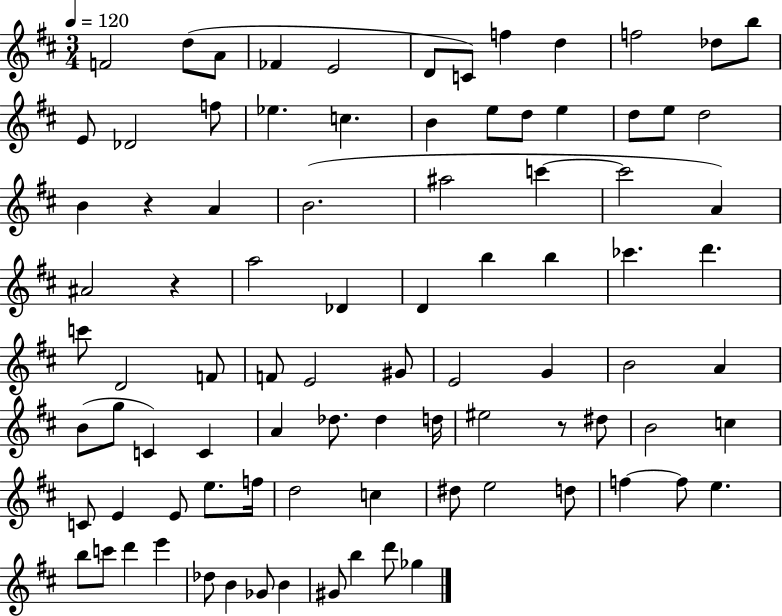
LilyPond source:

{
  \clef treble
  \numericTimeSignature
  \time 3/4
  \key d \major
  \tempo 4 = 120
  f'2 d''8( a'8 | fes'4 e'2 | d'8 c'8) f''4 d''4 | f''2 des''8 b''8 | \break e'8 des'2 f''8 | ees''4. c''4. | b'4 e''8 d''8 e''4 | d''8 e''8 d''2 | \break b'4 r4 a'4 | b'2.( | ais''2 c'''4~ | c'''2 a'4) | \break ais'2 r4 | a''2 des'4 | d'4 b''4 b''4 | ces'''4. d'''4. | \break c'''8 d'2 f'8 | f'8 e'2 gis'8 | e'2 g'4 | b'2 a'4 | \break b'8( g''8 c'4) c'4 | a'4 des''8. des''4 d''16 | eis''2 r8 dis''8 | b'2 c''4 | \break c'8 e'4 e'8 e''8. f''16 | d''2 c''4 | dis''8 e''2 d''8 | f''4~ f''8 e''4. | \break b''8 c'''8 d'''4 e'''4 | des''8 b'4 ges'8 b'4 | gis'8 b''4 d'''8 ges''4 | \bar "|."
}